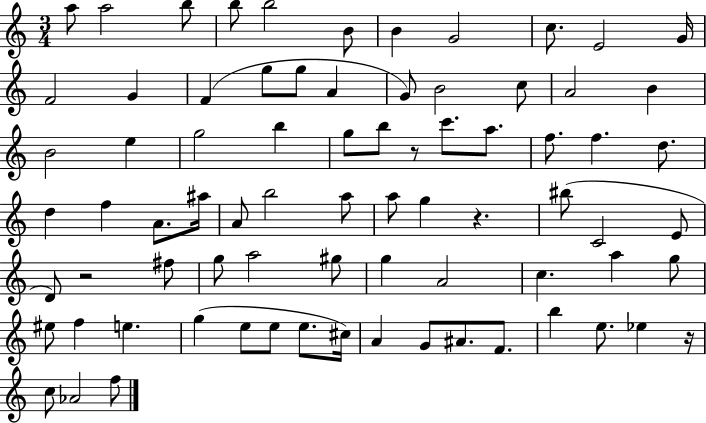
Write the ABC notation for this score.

X:1
T:
M:3/4
L:1/8
K:C
a a4 b | b b4 B | B2 G4 | c3/2 E4 G/2 |
F4 G2 | (F2 g g A2 | G) B4 c | A4 B2 |
B4 e2 | g4 b2 | g b z c'3/2 a3/2 | f3/2 f3 d3/2 |
d2 f2 A3/2 ^a/2 | A b4 a | a g2 z3 | (^b C4 E |
D) z4 ^f | g a4 ^g | g2 A4 | c3 a2 g |
^e f2 =e3 | (g2 e e e3/2 ^c/2) | A2 G ^A3/2 F3/2 | b2 e3/2 _e2 z/2 |
c _A4 f |]